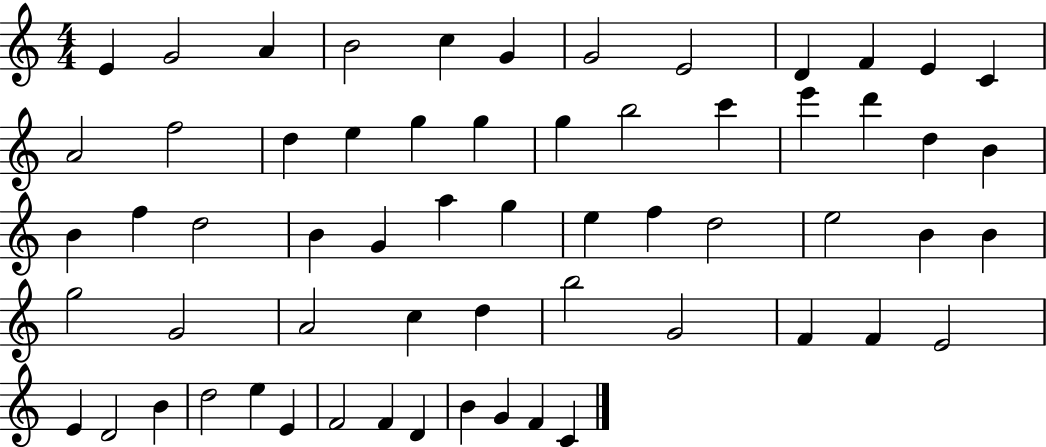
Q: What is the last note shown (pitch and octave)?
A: C4